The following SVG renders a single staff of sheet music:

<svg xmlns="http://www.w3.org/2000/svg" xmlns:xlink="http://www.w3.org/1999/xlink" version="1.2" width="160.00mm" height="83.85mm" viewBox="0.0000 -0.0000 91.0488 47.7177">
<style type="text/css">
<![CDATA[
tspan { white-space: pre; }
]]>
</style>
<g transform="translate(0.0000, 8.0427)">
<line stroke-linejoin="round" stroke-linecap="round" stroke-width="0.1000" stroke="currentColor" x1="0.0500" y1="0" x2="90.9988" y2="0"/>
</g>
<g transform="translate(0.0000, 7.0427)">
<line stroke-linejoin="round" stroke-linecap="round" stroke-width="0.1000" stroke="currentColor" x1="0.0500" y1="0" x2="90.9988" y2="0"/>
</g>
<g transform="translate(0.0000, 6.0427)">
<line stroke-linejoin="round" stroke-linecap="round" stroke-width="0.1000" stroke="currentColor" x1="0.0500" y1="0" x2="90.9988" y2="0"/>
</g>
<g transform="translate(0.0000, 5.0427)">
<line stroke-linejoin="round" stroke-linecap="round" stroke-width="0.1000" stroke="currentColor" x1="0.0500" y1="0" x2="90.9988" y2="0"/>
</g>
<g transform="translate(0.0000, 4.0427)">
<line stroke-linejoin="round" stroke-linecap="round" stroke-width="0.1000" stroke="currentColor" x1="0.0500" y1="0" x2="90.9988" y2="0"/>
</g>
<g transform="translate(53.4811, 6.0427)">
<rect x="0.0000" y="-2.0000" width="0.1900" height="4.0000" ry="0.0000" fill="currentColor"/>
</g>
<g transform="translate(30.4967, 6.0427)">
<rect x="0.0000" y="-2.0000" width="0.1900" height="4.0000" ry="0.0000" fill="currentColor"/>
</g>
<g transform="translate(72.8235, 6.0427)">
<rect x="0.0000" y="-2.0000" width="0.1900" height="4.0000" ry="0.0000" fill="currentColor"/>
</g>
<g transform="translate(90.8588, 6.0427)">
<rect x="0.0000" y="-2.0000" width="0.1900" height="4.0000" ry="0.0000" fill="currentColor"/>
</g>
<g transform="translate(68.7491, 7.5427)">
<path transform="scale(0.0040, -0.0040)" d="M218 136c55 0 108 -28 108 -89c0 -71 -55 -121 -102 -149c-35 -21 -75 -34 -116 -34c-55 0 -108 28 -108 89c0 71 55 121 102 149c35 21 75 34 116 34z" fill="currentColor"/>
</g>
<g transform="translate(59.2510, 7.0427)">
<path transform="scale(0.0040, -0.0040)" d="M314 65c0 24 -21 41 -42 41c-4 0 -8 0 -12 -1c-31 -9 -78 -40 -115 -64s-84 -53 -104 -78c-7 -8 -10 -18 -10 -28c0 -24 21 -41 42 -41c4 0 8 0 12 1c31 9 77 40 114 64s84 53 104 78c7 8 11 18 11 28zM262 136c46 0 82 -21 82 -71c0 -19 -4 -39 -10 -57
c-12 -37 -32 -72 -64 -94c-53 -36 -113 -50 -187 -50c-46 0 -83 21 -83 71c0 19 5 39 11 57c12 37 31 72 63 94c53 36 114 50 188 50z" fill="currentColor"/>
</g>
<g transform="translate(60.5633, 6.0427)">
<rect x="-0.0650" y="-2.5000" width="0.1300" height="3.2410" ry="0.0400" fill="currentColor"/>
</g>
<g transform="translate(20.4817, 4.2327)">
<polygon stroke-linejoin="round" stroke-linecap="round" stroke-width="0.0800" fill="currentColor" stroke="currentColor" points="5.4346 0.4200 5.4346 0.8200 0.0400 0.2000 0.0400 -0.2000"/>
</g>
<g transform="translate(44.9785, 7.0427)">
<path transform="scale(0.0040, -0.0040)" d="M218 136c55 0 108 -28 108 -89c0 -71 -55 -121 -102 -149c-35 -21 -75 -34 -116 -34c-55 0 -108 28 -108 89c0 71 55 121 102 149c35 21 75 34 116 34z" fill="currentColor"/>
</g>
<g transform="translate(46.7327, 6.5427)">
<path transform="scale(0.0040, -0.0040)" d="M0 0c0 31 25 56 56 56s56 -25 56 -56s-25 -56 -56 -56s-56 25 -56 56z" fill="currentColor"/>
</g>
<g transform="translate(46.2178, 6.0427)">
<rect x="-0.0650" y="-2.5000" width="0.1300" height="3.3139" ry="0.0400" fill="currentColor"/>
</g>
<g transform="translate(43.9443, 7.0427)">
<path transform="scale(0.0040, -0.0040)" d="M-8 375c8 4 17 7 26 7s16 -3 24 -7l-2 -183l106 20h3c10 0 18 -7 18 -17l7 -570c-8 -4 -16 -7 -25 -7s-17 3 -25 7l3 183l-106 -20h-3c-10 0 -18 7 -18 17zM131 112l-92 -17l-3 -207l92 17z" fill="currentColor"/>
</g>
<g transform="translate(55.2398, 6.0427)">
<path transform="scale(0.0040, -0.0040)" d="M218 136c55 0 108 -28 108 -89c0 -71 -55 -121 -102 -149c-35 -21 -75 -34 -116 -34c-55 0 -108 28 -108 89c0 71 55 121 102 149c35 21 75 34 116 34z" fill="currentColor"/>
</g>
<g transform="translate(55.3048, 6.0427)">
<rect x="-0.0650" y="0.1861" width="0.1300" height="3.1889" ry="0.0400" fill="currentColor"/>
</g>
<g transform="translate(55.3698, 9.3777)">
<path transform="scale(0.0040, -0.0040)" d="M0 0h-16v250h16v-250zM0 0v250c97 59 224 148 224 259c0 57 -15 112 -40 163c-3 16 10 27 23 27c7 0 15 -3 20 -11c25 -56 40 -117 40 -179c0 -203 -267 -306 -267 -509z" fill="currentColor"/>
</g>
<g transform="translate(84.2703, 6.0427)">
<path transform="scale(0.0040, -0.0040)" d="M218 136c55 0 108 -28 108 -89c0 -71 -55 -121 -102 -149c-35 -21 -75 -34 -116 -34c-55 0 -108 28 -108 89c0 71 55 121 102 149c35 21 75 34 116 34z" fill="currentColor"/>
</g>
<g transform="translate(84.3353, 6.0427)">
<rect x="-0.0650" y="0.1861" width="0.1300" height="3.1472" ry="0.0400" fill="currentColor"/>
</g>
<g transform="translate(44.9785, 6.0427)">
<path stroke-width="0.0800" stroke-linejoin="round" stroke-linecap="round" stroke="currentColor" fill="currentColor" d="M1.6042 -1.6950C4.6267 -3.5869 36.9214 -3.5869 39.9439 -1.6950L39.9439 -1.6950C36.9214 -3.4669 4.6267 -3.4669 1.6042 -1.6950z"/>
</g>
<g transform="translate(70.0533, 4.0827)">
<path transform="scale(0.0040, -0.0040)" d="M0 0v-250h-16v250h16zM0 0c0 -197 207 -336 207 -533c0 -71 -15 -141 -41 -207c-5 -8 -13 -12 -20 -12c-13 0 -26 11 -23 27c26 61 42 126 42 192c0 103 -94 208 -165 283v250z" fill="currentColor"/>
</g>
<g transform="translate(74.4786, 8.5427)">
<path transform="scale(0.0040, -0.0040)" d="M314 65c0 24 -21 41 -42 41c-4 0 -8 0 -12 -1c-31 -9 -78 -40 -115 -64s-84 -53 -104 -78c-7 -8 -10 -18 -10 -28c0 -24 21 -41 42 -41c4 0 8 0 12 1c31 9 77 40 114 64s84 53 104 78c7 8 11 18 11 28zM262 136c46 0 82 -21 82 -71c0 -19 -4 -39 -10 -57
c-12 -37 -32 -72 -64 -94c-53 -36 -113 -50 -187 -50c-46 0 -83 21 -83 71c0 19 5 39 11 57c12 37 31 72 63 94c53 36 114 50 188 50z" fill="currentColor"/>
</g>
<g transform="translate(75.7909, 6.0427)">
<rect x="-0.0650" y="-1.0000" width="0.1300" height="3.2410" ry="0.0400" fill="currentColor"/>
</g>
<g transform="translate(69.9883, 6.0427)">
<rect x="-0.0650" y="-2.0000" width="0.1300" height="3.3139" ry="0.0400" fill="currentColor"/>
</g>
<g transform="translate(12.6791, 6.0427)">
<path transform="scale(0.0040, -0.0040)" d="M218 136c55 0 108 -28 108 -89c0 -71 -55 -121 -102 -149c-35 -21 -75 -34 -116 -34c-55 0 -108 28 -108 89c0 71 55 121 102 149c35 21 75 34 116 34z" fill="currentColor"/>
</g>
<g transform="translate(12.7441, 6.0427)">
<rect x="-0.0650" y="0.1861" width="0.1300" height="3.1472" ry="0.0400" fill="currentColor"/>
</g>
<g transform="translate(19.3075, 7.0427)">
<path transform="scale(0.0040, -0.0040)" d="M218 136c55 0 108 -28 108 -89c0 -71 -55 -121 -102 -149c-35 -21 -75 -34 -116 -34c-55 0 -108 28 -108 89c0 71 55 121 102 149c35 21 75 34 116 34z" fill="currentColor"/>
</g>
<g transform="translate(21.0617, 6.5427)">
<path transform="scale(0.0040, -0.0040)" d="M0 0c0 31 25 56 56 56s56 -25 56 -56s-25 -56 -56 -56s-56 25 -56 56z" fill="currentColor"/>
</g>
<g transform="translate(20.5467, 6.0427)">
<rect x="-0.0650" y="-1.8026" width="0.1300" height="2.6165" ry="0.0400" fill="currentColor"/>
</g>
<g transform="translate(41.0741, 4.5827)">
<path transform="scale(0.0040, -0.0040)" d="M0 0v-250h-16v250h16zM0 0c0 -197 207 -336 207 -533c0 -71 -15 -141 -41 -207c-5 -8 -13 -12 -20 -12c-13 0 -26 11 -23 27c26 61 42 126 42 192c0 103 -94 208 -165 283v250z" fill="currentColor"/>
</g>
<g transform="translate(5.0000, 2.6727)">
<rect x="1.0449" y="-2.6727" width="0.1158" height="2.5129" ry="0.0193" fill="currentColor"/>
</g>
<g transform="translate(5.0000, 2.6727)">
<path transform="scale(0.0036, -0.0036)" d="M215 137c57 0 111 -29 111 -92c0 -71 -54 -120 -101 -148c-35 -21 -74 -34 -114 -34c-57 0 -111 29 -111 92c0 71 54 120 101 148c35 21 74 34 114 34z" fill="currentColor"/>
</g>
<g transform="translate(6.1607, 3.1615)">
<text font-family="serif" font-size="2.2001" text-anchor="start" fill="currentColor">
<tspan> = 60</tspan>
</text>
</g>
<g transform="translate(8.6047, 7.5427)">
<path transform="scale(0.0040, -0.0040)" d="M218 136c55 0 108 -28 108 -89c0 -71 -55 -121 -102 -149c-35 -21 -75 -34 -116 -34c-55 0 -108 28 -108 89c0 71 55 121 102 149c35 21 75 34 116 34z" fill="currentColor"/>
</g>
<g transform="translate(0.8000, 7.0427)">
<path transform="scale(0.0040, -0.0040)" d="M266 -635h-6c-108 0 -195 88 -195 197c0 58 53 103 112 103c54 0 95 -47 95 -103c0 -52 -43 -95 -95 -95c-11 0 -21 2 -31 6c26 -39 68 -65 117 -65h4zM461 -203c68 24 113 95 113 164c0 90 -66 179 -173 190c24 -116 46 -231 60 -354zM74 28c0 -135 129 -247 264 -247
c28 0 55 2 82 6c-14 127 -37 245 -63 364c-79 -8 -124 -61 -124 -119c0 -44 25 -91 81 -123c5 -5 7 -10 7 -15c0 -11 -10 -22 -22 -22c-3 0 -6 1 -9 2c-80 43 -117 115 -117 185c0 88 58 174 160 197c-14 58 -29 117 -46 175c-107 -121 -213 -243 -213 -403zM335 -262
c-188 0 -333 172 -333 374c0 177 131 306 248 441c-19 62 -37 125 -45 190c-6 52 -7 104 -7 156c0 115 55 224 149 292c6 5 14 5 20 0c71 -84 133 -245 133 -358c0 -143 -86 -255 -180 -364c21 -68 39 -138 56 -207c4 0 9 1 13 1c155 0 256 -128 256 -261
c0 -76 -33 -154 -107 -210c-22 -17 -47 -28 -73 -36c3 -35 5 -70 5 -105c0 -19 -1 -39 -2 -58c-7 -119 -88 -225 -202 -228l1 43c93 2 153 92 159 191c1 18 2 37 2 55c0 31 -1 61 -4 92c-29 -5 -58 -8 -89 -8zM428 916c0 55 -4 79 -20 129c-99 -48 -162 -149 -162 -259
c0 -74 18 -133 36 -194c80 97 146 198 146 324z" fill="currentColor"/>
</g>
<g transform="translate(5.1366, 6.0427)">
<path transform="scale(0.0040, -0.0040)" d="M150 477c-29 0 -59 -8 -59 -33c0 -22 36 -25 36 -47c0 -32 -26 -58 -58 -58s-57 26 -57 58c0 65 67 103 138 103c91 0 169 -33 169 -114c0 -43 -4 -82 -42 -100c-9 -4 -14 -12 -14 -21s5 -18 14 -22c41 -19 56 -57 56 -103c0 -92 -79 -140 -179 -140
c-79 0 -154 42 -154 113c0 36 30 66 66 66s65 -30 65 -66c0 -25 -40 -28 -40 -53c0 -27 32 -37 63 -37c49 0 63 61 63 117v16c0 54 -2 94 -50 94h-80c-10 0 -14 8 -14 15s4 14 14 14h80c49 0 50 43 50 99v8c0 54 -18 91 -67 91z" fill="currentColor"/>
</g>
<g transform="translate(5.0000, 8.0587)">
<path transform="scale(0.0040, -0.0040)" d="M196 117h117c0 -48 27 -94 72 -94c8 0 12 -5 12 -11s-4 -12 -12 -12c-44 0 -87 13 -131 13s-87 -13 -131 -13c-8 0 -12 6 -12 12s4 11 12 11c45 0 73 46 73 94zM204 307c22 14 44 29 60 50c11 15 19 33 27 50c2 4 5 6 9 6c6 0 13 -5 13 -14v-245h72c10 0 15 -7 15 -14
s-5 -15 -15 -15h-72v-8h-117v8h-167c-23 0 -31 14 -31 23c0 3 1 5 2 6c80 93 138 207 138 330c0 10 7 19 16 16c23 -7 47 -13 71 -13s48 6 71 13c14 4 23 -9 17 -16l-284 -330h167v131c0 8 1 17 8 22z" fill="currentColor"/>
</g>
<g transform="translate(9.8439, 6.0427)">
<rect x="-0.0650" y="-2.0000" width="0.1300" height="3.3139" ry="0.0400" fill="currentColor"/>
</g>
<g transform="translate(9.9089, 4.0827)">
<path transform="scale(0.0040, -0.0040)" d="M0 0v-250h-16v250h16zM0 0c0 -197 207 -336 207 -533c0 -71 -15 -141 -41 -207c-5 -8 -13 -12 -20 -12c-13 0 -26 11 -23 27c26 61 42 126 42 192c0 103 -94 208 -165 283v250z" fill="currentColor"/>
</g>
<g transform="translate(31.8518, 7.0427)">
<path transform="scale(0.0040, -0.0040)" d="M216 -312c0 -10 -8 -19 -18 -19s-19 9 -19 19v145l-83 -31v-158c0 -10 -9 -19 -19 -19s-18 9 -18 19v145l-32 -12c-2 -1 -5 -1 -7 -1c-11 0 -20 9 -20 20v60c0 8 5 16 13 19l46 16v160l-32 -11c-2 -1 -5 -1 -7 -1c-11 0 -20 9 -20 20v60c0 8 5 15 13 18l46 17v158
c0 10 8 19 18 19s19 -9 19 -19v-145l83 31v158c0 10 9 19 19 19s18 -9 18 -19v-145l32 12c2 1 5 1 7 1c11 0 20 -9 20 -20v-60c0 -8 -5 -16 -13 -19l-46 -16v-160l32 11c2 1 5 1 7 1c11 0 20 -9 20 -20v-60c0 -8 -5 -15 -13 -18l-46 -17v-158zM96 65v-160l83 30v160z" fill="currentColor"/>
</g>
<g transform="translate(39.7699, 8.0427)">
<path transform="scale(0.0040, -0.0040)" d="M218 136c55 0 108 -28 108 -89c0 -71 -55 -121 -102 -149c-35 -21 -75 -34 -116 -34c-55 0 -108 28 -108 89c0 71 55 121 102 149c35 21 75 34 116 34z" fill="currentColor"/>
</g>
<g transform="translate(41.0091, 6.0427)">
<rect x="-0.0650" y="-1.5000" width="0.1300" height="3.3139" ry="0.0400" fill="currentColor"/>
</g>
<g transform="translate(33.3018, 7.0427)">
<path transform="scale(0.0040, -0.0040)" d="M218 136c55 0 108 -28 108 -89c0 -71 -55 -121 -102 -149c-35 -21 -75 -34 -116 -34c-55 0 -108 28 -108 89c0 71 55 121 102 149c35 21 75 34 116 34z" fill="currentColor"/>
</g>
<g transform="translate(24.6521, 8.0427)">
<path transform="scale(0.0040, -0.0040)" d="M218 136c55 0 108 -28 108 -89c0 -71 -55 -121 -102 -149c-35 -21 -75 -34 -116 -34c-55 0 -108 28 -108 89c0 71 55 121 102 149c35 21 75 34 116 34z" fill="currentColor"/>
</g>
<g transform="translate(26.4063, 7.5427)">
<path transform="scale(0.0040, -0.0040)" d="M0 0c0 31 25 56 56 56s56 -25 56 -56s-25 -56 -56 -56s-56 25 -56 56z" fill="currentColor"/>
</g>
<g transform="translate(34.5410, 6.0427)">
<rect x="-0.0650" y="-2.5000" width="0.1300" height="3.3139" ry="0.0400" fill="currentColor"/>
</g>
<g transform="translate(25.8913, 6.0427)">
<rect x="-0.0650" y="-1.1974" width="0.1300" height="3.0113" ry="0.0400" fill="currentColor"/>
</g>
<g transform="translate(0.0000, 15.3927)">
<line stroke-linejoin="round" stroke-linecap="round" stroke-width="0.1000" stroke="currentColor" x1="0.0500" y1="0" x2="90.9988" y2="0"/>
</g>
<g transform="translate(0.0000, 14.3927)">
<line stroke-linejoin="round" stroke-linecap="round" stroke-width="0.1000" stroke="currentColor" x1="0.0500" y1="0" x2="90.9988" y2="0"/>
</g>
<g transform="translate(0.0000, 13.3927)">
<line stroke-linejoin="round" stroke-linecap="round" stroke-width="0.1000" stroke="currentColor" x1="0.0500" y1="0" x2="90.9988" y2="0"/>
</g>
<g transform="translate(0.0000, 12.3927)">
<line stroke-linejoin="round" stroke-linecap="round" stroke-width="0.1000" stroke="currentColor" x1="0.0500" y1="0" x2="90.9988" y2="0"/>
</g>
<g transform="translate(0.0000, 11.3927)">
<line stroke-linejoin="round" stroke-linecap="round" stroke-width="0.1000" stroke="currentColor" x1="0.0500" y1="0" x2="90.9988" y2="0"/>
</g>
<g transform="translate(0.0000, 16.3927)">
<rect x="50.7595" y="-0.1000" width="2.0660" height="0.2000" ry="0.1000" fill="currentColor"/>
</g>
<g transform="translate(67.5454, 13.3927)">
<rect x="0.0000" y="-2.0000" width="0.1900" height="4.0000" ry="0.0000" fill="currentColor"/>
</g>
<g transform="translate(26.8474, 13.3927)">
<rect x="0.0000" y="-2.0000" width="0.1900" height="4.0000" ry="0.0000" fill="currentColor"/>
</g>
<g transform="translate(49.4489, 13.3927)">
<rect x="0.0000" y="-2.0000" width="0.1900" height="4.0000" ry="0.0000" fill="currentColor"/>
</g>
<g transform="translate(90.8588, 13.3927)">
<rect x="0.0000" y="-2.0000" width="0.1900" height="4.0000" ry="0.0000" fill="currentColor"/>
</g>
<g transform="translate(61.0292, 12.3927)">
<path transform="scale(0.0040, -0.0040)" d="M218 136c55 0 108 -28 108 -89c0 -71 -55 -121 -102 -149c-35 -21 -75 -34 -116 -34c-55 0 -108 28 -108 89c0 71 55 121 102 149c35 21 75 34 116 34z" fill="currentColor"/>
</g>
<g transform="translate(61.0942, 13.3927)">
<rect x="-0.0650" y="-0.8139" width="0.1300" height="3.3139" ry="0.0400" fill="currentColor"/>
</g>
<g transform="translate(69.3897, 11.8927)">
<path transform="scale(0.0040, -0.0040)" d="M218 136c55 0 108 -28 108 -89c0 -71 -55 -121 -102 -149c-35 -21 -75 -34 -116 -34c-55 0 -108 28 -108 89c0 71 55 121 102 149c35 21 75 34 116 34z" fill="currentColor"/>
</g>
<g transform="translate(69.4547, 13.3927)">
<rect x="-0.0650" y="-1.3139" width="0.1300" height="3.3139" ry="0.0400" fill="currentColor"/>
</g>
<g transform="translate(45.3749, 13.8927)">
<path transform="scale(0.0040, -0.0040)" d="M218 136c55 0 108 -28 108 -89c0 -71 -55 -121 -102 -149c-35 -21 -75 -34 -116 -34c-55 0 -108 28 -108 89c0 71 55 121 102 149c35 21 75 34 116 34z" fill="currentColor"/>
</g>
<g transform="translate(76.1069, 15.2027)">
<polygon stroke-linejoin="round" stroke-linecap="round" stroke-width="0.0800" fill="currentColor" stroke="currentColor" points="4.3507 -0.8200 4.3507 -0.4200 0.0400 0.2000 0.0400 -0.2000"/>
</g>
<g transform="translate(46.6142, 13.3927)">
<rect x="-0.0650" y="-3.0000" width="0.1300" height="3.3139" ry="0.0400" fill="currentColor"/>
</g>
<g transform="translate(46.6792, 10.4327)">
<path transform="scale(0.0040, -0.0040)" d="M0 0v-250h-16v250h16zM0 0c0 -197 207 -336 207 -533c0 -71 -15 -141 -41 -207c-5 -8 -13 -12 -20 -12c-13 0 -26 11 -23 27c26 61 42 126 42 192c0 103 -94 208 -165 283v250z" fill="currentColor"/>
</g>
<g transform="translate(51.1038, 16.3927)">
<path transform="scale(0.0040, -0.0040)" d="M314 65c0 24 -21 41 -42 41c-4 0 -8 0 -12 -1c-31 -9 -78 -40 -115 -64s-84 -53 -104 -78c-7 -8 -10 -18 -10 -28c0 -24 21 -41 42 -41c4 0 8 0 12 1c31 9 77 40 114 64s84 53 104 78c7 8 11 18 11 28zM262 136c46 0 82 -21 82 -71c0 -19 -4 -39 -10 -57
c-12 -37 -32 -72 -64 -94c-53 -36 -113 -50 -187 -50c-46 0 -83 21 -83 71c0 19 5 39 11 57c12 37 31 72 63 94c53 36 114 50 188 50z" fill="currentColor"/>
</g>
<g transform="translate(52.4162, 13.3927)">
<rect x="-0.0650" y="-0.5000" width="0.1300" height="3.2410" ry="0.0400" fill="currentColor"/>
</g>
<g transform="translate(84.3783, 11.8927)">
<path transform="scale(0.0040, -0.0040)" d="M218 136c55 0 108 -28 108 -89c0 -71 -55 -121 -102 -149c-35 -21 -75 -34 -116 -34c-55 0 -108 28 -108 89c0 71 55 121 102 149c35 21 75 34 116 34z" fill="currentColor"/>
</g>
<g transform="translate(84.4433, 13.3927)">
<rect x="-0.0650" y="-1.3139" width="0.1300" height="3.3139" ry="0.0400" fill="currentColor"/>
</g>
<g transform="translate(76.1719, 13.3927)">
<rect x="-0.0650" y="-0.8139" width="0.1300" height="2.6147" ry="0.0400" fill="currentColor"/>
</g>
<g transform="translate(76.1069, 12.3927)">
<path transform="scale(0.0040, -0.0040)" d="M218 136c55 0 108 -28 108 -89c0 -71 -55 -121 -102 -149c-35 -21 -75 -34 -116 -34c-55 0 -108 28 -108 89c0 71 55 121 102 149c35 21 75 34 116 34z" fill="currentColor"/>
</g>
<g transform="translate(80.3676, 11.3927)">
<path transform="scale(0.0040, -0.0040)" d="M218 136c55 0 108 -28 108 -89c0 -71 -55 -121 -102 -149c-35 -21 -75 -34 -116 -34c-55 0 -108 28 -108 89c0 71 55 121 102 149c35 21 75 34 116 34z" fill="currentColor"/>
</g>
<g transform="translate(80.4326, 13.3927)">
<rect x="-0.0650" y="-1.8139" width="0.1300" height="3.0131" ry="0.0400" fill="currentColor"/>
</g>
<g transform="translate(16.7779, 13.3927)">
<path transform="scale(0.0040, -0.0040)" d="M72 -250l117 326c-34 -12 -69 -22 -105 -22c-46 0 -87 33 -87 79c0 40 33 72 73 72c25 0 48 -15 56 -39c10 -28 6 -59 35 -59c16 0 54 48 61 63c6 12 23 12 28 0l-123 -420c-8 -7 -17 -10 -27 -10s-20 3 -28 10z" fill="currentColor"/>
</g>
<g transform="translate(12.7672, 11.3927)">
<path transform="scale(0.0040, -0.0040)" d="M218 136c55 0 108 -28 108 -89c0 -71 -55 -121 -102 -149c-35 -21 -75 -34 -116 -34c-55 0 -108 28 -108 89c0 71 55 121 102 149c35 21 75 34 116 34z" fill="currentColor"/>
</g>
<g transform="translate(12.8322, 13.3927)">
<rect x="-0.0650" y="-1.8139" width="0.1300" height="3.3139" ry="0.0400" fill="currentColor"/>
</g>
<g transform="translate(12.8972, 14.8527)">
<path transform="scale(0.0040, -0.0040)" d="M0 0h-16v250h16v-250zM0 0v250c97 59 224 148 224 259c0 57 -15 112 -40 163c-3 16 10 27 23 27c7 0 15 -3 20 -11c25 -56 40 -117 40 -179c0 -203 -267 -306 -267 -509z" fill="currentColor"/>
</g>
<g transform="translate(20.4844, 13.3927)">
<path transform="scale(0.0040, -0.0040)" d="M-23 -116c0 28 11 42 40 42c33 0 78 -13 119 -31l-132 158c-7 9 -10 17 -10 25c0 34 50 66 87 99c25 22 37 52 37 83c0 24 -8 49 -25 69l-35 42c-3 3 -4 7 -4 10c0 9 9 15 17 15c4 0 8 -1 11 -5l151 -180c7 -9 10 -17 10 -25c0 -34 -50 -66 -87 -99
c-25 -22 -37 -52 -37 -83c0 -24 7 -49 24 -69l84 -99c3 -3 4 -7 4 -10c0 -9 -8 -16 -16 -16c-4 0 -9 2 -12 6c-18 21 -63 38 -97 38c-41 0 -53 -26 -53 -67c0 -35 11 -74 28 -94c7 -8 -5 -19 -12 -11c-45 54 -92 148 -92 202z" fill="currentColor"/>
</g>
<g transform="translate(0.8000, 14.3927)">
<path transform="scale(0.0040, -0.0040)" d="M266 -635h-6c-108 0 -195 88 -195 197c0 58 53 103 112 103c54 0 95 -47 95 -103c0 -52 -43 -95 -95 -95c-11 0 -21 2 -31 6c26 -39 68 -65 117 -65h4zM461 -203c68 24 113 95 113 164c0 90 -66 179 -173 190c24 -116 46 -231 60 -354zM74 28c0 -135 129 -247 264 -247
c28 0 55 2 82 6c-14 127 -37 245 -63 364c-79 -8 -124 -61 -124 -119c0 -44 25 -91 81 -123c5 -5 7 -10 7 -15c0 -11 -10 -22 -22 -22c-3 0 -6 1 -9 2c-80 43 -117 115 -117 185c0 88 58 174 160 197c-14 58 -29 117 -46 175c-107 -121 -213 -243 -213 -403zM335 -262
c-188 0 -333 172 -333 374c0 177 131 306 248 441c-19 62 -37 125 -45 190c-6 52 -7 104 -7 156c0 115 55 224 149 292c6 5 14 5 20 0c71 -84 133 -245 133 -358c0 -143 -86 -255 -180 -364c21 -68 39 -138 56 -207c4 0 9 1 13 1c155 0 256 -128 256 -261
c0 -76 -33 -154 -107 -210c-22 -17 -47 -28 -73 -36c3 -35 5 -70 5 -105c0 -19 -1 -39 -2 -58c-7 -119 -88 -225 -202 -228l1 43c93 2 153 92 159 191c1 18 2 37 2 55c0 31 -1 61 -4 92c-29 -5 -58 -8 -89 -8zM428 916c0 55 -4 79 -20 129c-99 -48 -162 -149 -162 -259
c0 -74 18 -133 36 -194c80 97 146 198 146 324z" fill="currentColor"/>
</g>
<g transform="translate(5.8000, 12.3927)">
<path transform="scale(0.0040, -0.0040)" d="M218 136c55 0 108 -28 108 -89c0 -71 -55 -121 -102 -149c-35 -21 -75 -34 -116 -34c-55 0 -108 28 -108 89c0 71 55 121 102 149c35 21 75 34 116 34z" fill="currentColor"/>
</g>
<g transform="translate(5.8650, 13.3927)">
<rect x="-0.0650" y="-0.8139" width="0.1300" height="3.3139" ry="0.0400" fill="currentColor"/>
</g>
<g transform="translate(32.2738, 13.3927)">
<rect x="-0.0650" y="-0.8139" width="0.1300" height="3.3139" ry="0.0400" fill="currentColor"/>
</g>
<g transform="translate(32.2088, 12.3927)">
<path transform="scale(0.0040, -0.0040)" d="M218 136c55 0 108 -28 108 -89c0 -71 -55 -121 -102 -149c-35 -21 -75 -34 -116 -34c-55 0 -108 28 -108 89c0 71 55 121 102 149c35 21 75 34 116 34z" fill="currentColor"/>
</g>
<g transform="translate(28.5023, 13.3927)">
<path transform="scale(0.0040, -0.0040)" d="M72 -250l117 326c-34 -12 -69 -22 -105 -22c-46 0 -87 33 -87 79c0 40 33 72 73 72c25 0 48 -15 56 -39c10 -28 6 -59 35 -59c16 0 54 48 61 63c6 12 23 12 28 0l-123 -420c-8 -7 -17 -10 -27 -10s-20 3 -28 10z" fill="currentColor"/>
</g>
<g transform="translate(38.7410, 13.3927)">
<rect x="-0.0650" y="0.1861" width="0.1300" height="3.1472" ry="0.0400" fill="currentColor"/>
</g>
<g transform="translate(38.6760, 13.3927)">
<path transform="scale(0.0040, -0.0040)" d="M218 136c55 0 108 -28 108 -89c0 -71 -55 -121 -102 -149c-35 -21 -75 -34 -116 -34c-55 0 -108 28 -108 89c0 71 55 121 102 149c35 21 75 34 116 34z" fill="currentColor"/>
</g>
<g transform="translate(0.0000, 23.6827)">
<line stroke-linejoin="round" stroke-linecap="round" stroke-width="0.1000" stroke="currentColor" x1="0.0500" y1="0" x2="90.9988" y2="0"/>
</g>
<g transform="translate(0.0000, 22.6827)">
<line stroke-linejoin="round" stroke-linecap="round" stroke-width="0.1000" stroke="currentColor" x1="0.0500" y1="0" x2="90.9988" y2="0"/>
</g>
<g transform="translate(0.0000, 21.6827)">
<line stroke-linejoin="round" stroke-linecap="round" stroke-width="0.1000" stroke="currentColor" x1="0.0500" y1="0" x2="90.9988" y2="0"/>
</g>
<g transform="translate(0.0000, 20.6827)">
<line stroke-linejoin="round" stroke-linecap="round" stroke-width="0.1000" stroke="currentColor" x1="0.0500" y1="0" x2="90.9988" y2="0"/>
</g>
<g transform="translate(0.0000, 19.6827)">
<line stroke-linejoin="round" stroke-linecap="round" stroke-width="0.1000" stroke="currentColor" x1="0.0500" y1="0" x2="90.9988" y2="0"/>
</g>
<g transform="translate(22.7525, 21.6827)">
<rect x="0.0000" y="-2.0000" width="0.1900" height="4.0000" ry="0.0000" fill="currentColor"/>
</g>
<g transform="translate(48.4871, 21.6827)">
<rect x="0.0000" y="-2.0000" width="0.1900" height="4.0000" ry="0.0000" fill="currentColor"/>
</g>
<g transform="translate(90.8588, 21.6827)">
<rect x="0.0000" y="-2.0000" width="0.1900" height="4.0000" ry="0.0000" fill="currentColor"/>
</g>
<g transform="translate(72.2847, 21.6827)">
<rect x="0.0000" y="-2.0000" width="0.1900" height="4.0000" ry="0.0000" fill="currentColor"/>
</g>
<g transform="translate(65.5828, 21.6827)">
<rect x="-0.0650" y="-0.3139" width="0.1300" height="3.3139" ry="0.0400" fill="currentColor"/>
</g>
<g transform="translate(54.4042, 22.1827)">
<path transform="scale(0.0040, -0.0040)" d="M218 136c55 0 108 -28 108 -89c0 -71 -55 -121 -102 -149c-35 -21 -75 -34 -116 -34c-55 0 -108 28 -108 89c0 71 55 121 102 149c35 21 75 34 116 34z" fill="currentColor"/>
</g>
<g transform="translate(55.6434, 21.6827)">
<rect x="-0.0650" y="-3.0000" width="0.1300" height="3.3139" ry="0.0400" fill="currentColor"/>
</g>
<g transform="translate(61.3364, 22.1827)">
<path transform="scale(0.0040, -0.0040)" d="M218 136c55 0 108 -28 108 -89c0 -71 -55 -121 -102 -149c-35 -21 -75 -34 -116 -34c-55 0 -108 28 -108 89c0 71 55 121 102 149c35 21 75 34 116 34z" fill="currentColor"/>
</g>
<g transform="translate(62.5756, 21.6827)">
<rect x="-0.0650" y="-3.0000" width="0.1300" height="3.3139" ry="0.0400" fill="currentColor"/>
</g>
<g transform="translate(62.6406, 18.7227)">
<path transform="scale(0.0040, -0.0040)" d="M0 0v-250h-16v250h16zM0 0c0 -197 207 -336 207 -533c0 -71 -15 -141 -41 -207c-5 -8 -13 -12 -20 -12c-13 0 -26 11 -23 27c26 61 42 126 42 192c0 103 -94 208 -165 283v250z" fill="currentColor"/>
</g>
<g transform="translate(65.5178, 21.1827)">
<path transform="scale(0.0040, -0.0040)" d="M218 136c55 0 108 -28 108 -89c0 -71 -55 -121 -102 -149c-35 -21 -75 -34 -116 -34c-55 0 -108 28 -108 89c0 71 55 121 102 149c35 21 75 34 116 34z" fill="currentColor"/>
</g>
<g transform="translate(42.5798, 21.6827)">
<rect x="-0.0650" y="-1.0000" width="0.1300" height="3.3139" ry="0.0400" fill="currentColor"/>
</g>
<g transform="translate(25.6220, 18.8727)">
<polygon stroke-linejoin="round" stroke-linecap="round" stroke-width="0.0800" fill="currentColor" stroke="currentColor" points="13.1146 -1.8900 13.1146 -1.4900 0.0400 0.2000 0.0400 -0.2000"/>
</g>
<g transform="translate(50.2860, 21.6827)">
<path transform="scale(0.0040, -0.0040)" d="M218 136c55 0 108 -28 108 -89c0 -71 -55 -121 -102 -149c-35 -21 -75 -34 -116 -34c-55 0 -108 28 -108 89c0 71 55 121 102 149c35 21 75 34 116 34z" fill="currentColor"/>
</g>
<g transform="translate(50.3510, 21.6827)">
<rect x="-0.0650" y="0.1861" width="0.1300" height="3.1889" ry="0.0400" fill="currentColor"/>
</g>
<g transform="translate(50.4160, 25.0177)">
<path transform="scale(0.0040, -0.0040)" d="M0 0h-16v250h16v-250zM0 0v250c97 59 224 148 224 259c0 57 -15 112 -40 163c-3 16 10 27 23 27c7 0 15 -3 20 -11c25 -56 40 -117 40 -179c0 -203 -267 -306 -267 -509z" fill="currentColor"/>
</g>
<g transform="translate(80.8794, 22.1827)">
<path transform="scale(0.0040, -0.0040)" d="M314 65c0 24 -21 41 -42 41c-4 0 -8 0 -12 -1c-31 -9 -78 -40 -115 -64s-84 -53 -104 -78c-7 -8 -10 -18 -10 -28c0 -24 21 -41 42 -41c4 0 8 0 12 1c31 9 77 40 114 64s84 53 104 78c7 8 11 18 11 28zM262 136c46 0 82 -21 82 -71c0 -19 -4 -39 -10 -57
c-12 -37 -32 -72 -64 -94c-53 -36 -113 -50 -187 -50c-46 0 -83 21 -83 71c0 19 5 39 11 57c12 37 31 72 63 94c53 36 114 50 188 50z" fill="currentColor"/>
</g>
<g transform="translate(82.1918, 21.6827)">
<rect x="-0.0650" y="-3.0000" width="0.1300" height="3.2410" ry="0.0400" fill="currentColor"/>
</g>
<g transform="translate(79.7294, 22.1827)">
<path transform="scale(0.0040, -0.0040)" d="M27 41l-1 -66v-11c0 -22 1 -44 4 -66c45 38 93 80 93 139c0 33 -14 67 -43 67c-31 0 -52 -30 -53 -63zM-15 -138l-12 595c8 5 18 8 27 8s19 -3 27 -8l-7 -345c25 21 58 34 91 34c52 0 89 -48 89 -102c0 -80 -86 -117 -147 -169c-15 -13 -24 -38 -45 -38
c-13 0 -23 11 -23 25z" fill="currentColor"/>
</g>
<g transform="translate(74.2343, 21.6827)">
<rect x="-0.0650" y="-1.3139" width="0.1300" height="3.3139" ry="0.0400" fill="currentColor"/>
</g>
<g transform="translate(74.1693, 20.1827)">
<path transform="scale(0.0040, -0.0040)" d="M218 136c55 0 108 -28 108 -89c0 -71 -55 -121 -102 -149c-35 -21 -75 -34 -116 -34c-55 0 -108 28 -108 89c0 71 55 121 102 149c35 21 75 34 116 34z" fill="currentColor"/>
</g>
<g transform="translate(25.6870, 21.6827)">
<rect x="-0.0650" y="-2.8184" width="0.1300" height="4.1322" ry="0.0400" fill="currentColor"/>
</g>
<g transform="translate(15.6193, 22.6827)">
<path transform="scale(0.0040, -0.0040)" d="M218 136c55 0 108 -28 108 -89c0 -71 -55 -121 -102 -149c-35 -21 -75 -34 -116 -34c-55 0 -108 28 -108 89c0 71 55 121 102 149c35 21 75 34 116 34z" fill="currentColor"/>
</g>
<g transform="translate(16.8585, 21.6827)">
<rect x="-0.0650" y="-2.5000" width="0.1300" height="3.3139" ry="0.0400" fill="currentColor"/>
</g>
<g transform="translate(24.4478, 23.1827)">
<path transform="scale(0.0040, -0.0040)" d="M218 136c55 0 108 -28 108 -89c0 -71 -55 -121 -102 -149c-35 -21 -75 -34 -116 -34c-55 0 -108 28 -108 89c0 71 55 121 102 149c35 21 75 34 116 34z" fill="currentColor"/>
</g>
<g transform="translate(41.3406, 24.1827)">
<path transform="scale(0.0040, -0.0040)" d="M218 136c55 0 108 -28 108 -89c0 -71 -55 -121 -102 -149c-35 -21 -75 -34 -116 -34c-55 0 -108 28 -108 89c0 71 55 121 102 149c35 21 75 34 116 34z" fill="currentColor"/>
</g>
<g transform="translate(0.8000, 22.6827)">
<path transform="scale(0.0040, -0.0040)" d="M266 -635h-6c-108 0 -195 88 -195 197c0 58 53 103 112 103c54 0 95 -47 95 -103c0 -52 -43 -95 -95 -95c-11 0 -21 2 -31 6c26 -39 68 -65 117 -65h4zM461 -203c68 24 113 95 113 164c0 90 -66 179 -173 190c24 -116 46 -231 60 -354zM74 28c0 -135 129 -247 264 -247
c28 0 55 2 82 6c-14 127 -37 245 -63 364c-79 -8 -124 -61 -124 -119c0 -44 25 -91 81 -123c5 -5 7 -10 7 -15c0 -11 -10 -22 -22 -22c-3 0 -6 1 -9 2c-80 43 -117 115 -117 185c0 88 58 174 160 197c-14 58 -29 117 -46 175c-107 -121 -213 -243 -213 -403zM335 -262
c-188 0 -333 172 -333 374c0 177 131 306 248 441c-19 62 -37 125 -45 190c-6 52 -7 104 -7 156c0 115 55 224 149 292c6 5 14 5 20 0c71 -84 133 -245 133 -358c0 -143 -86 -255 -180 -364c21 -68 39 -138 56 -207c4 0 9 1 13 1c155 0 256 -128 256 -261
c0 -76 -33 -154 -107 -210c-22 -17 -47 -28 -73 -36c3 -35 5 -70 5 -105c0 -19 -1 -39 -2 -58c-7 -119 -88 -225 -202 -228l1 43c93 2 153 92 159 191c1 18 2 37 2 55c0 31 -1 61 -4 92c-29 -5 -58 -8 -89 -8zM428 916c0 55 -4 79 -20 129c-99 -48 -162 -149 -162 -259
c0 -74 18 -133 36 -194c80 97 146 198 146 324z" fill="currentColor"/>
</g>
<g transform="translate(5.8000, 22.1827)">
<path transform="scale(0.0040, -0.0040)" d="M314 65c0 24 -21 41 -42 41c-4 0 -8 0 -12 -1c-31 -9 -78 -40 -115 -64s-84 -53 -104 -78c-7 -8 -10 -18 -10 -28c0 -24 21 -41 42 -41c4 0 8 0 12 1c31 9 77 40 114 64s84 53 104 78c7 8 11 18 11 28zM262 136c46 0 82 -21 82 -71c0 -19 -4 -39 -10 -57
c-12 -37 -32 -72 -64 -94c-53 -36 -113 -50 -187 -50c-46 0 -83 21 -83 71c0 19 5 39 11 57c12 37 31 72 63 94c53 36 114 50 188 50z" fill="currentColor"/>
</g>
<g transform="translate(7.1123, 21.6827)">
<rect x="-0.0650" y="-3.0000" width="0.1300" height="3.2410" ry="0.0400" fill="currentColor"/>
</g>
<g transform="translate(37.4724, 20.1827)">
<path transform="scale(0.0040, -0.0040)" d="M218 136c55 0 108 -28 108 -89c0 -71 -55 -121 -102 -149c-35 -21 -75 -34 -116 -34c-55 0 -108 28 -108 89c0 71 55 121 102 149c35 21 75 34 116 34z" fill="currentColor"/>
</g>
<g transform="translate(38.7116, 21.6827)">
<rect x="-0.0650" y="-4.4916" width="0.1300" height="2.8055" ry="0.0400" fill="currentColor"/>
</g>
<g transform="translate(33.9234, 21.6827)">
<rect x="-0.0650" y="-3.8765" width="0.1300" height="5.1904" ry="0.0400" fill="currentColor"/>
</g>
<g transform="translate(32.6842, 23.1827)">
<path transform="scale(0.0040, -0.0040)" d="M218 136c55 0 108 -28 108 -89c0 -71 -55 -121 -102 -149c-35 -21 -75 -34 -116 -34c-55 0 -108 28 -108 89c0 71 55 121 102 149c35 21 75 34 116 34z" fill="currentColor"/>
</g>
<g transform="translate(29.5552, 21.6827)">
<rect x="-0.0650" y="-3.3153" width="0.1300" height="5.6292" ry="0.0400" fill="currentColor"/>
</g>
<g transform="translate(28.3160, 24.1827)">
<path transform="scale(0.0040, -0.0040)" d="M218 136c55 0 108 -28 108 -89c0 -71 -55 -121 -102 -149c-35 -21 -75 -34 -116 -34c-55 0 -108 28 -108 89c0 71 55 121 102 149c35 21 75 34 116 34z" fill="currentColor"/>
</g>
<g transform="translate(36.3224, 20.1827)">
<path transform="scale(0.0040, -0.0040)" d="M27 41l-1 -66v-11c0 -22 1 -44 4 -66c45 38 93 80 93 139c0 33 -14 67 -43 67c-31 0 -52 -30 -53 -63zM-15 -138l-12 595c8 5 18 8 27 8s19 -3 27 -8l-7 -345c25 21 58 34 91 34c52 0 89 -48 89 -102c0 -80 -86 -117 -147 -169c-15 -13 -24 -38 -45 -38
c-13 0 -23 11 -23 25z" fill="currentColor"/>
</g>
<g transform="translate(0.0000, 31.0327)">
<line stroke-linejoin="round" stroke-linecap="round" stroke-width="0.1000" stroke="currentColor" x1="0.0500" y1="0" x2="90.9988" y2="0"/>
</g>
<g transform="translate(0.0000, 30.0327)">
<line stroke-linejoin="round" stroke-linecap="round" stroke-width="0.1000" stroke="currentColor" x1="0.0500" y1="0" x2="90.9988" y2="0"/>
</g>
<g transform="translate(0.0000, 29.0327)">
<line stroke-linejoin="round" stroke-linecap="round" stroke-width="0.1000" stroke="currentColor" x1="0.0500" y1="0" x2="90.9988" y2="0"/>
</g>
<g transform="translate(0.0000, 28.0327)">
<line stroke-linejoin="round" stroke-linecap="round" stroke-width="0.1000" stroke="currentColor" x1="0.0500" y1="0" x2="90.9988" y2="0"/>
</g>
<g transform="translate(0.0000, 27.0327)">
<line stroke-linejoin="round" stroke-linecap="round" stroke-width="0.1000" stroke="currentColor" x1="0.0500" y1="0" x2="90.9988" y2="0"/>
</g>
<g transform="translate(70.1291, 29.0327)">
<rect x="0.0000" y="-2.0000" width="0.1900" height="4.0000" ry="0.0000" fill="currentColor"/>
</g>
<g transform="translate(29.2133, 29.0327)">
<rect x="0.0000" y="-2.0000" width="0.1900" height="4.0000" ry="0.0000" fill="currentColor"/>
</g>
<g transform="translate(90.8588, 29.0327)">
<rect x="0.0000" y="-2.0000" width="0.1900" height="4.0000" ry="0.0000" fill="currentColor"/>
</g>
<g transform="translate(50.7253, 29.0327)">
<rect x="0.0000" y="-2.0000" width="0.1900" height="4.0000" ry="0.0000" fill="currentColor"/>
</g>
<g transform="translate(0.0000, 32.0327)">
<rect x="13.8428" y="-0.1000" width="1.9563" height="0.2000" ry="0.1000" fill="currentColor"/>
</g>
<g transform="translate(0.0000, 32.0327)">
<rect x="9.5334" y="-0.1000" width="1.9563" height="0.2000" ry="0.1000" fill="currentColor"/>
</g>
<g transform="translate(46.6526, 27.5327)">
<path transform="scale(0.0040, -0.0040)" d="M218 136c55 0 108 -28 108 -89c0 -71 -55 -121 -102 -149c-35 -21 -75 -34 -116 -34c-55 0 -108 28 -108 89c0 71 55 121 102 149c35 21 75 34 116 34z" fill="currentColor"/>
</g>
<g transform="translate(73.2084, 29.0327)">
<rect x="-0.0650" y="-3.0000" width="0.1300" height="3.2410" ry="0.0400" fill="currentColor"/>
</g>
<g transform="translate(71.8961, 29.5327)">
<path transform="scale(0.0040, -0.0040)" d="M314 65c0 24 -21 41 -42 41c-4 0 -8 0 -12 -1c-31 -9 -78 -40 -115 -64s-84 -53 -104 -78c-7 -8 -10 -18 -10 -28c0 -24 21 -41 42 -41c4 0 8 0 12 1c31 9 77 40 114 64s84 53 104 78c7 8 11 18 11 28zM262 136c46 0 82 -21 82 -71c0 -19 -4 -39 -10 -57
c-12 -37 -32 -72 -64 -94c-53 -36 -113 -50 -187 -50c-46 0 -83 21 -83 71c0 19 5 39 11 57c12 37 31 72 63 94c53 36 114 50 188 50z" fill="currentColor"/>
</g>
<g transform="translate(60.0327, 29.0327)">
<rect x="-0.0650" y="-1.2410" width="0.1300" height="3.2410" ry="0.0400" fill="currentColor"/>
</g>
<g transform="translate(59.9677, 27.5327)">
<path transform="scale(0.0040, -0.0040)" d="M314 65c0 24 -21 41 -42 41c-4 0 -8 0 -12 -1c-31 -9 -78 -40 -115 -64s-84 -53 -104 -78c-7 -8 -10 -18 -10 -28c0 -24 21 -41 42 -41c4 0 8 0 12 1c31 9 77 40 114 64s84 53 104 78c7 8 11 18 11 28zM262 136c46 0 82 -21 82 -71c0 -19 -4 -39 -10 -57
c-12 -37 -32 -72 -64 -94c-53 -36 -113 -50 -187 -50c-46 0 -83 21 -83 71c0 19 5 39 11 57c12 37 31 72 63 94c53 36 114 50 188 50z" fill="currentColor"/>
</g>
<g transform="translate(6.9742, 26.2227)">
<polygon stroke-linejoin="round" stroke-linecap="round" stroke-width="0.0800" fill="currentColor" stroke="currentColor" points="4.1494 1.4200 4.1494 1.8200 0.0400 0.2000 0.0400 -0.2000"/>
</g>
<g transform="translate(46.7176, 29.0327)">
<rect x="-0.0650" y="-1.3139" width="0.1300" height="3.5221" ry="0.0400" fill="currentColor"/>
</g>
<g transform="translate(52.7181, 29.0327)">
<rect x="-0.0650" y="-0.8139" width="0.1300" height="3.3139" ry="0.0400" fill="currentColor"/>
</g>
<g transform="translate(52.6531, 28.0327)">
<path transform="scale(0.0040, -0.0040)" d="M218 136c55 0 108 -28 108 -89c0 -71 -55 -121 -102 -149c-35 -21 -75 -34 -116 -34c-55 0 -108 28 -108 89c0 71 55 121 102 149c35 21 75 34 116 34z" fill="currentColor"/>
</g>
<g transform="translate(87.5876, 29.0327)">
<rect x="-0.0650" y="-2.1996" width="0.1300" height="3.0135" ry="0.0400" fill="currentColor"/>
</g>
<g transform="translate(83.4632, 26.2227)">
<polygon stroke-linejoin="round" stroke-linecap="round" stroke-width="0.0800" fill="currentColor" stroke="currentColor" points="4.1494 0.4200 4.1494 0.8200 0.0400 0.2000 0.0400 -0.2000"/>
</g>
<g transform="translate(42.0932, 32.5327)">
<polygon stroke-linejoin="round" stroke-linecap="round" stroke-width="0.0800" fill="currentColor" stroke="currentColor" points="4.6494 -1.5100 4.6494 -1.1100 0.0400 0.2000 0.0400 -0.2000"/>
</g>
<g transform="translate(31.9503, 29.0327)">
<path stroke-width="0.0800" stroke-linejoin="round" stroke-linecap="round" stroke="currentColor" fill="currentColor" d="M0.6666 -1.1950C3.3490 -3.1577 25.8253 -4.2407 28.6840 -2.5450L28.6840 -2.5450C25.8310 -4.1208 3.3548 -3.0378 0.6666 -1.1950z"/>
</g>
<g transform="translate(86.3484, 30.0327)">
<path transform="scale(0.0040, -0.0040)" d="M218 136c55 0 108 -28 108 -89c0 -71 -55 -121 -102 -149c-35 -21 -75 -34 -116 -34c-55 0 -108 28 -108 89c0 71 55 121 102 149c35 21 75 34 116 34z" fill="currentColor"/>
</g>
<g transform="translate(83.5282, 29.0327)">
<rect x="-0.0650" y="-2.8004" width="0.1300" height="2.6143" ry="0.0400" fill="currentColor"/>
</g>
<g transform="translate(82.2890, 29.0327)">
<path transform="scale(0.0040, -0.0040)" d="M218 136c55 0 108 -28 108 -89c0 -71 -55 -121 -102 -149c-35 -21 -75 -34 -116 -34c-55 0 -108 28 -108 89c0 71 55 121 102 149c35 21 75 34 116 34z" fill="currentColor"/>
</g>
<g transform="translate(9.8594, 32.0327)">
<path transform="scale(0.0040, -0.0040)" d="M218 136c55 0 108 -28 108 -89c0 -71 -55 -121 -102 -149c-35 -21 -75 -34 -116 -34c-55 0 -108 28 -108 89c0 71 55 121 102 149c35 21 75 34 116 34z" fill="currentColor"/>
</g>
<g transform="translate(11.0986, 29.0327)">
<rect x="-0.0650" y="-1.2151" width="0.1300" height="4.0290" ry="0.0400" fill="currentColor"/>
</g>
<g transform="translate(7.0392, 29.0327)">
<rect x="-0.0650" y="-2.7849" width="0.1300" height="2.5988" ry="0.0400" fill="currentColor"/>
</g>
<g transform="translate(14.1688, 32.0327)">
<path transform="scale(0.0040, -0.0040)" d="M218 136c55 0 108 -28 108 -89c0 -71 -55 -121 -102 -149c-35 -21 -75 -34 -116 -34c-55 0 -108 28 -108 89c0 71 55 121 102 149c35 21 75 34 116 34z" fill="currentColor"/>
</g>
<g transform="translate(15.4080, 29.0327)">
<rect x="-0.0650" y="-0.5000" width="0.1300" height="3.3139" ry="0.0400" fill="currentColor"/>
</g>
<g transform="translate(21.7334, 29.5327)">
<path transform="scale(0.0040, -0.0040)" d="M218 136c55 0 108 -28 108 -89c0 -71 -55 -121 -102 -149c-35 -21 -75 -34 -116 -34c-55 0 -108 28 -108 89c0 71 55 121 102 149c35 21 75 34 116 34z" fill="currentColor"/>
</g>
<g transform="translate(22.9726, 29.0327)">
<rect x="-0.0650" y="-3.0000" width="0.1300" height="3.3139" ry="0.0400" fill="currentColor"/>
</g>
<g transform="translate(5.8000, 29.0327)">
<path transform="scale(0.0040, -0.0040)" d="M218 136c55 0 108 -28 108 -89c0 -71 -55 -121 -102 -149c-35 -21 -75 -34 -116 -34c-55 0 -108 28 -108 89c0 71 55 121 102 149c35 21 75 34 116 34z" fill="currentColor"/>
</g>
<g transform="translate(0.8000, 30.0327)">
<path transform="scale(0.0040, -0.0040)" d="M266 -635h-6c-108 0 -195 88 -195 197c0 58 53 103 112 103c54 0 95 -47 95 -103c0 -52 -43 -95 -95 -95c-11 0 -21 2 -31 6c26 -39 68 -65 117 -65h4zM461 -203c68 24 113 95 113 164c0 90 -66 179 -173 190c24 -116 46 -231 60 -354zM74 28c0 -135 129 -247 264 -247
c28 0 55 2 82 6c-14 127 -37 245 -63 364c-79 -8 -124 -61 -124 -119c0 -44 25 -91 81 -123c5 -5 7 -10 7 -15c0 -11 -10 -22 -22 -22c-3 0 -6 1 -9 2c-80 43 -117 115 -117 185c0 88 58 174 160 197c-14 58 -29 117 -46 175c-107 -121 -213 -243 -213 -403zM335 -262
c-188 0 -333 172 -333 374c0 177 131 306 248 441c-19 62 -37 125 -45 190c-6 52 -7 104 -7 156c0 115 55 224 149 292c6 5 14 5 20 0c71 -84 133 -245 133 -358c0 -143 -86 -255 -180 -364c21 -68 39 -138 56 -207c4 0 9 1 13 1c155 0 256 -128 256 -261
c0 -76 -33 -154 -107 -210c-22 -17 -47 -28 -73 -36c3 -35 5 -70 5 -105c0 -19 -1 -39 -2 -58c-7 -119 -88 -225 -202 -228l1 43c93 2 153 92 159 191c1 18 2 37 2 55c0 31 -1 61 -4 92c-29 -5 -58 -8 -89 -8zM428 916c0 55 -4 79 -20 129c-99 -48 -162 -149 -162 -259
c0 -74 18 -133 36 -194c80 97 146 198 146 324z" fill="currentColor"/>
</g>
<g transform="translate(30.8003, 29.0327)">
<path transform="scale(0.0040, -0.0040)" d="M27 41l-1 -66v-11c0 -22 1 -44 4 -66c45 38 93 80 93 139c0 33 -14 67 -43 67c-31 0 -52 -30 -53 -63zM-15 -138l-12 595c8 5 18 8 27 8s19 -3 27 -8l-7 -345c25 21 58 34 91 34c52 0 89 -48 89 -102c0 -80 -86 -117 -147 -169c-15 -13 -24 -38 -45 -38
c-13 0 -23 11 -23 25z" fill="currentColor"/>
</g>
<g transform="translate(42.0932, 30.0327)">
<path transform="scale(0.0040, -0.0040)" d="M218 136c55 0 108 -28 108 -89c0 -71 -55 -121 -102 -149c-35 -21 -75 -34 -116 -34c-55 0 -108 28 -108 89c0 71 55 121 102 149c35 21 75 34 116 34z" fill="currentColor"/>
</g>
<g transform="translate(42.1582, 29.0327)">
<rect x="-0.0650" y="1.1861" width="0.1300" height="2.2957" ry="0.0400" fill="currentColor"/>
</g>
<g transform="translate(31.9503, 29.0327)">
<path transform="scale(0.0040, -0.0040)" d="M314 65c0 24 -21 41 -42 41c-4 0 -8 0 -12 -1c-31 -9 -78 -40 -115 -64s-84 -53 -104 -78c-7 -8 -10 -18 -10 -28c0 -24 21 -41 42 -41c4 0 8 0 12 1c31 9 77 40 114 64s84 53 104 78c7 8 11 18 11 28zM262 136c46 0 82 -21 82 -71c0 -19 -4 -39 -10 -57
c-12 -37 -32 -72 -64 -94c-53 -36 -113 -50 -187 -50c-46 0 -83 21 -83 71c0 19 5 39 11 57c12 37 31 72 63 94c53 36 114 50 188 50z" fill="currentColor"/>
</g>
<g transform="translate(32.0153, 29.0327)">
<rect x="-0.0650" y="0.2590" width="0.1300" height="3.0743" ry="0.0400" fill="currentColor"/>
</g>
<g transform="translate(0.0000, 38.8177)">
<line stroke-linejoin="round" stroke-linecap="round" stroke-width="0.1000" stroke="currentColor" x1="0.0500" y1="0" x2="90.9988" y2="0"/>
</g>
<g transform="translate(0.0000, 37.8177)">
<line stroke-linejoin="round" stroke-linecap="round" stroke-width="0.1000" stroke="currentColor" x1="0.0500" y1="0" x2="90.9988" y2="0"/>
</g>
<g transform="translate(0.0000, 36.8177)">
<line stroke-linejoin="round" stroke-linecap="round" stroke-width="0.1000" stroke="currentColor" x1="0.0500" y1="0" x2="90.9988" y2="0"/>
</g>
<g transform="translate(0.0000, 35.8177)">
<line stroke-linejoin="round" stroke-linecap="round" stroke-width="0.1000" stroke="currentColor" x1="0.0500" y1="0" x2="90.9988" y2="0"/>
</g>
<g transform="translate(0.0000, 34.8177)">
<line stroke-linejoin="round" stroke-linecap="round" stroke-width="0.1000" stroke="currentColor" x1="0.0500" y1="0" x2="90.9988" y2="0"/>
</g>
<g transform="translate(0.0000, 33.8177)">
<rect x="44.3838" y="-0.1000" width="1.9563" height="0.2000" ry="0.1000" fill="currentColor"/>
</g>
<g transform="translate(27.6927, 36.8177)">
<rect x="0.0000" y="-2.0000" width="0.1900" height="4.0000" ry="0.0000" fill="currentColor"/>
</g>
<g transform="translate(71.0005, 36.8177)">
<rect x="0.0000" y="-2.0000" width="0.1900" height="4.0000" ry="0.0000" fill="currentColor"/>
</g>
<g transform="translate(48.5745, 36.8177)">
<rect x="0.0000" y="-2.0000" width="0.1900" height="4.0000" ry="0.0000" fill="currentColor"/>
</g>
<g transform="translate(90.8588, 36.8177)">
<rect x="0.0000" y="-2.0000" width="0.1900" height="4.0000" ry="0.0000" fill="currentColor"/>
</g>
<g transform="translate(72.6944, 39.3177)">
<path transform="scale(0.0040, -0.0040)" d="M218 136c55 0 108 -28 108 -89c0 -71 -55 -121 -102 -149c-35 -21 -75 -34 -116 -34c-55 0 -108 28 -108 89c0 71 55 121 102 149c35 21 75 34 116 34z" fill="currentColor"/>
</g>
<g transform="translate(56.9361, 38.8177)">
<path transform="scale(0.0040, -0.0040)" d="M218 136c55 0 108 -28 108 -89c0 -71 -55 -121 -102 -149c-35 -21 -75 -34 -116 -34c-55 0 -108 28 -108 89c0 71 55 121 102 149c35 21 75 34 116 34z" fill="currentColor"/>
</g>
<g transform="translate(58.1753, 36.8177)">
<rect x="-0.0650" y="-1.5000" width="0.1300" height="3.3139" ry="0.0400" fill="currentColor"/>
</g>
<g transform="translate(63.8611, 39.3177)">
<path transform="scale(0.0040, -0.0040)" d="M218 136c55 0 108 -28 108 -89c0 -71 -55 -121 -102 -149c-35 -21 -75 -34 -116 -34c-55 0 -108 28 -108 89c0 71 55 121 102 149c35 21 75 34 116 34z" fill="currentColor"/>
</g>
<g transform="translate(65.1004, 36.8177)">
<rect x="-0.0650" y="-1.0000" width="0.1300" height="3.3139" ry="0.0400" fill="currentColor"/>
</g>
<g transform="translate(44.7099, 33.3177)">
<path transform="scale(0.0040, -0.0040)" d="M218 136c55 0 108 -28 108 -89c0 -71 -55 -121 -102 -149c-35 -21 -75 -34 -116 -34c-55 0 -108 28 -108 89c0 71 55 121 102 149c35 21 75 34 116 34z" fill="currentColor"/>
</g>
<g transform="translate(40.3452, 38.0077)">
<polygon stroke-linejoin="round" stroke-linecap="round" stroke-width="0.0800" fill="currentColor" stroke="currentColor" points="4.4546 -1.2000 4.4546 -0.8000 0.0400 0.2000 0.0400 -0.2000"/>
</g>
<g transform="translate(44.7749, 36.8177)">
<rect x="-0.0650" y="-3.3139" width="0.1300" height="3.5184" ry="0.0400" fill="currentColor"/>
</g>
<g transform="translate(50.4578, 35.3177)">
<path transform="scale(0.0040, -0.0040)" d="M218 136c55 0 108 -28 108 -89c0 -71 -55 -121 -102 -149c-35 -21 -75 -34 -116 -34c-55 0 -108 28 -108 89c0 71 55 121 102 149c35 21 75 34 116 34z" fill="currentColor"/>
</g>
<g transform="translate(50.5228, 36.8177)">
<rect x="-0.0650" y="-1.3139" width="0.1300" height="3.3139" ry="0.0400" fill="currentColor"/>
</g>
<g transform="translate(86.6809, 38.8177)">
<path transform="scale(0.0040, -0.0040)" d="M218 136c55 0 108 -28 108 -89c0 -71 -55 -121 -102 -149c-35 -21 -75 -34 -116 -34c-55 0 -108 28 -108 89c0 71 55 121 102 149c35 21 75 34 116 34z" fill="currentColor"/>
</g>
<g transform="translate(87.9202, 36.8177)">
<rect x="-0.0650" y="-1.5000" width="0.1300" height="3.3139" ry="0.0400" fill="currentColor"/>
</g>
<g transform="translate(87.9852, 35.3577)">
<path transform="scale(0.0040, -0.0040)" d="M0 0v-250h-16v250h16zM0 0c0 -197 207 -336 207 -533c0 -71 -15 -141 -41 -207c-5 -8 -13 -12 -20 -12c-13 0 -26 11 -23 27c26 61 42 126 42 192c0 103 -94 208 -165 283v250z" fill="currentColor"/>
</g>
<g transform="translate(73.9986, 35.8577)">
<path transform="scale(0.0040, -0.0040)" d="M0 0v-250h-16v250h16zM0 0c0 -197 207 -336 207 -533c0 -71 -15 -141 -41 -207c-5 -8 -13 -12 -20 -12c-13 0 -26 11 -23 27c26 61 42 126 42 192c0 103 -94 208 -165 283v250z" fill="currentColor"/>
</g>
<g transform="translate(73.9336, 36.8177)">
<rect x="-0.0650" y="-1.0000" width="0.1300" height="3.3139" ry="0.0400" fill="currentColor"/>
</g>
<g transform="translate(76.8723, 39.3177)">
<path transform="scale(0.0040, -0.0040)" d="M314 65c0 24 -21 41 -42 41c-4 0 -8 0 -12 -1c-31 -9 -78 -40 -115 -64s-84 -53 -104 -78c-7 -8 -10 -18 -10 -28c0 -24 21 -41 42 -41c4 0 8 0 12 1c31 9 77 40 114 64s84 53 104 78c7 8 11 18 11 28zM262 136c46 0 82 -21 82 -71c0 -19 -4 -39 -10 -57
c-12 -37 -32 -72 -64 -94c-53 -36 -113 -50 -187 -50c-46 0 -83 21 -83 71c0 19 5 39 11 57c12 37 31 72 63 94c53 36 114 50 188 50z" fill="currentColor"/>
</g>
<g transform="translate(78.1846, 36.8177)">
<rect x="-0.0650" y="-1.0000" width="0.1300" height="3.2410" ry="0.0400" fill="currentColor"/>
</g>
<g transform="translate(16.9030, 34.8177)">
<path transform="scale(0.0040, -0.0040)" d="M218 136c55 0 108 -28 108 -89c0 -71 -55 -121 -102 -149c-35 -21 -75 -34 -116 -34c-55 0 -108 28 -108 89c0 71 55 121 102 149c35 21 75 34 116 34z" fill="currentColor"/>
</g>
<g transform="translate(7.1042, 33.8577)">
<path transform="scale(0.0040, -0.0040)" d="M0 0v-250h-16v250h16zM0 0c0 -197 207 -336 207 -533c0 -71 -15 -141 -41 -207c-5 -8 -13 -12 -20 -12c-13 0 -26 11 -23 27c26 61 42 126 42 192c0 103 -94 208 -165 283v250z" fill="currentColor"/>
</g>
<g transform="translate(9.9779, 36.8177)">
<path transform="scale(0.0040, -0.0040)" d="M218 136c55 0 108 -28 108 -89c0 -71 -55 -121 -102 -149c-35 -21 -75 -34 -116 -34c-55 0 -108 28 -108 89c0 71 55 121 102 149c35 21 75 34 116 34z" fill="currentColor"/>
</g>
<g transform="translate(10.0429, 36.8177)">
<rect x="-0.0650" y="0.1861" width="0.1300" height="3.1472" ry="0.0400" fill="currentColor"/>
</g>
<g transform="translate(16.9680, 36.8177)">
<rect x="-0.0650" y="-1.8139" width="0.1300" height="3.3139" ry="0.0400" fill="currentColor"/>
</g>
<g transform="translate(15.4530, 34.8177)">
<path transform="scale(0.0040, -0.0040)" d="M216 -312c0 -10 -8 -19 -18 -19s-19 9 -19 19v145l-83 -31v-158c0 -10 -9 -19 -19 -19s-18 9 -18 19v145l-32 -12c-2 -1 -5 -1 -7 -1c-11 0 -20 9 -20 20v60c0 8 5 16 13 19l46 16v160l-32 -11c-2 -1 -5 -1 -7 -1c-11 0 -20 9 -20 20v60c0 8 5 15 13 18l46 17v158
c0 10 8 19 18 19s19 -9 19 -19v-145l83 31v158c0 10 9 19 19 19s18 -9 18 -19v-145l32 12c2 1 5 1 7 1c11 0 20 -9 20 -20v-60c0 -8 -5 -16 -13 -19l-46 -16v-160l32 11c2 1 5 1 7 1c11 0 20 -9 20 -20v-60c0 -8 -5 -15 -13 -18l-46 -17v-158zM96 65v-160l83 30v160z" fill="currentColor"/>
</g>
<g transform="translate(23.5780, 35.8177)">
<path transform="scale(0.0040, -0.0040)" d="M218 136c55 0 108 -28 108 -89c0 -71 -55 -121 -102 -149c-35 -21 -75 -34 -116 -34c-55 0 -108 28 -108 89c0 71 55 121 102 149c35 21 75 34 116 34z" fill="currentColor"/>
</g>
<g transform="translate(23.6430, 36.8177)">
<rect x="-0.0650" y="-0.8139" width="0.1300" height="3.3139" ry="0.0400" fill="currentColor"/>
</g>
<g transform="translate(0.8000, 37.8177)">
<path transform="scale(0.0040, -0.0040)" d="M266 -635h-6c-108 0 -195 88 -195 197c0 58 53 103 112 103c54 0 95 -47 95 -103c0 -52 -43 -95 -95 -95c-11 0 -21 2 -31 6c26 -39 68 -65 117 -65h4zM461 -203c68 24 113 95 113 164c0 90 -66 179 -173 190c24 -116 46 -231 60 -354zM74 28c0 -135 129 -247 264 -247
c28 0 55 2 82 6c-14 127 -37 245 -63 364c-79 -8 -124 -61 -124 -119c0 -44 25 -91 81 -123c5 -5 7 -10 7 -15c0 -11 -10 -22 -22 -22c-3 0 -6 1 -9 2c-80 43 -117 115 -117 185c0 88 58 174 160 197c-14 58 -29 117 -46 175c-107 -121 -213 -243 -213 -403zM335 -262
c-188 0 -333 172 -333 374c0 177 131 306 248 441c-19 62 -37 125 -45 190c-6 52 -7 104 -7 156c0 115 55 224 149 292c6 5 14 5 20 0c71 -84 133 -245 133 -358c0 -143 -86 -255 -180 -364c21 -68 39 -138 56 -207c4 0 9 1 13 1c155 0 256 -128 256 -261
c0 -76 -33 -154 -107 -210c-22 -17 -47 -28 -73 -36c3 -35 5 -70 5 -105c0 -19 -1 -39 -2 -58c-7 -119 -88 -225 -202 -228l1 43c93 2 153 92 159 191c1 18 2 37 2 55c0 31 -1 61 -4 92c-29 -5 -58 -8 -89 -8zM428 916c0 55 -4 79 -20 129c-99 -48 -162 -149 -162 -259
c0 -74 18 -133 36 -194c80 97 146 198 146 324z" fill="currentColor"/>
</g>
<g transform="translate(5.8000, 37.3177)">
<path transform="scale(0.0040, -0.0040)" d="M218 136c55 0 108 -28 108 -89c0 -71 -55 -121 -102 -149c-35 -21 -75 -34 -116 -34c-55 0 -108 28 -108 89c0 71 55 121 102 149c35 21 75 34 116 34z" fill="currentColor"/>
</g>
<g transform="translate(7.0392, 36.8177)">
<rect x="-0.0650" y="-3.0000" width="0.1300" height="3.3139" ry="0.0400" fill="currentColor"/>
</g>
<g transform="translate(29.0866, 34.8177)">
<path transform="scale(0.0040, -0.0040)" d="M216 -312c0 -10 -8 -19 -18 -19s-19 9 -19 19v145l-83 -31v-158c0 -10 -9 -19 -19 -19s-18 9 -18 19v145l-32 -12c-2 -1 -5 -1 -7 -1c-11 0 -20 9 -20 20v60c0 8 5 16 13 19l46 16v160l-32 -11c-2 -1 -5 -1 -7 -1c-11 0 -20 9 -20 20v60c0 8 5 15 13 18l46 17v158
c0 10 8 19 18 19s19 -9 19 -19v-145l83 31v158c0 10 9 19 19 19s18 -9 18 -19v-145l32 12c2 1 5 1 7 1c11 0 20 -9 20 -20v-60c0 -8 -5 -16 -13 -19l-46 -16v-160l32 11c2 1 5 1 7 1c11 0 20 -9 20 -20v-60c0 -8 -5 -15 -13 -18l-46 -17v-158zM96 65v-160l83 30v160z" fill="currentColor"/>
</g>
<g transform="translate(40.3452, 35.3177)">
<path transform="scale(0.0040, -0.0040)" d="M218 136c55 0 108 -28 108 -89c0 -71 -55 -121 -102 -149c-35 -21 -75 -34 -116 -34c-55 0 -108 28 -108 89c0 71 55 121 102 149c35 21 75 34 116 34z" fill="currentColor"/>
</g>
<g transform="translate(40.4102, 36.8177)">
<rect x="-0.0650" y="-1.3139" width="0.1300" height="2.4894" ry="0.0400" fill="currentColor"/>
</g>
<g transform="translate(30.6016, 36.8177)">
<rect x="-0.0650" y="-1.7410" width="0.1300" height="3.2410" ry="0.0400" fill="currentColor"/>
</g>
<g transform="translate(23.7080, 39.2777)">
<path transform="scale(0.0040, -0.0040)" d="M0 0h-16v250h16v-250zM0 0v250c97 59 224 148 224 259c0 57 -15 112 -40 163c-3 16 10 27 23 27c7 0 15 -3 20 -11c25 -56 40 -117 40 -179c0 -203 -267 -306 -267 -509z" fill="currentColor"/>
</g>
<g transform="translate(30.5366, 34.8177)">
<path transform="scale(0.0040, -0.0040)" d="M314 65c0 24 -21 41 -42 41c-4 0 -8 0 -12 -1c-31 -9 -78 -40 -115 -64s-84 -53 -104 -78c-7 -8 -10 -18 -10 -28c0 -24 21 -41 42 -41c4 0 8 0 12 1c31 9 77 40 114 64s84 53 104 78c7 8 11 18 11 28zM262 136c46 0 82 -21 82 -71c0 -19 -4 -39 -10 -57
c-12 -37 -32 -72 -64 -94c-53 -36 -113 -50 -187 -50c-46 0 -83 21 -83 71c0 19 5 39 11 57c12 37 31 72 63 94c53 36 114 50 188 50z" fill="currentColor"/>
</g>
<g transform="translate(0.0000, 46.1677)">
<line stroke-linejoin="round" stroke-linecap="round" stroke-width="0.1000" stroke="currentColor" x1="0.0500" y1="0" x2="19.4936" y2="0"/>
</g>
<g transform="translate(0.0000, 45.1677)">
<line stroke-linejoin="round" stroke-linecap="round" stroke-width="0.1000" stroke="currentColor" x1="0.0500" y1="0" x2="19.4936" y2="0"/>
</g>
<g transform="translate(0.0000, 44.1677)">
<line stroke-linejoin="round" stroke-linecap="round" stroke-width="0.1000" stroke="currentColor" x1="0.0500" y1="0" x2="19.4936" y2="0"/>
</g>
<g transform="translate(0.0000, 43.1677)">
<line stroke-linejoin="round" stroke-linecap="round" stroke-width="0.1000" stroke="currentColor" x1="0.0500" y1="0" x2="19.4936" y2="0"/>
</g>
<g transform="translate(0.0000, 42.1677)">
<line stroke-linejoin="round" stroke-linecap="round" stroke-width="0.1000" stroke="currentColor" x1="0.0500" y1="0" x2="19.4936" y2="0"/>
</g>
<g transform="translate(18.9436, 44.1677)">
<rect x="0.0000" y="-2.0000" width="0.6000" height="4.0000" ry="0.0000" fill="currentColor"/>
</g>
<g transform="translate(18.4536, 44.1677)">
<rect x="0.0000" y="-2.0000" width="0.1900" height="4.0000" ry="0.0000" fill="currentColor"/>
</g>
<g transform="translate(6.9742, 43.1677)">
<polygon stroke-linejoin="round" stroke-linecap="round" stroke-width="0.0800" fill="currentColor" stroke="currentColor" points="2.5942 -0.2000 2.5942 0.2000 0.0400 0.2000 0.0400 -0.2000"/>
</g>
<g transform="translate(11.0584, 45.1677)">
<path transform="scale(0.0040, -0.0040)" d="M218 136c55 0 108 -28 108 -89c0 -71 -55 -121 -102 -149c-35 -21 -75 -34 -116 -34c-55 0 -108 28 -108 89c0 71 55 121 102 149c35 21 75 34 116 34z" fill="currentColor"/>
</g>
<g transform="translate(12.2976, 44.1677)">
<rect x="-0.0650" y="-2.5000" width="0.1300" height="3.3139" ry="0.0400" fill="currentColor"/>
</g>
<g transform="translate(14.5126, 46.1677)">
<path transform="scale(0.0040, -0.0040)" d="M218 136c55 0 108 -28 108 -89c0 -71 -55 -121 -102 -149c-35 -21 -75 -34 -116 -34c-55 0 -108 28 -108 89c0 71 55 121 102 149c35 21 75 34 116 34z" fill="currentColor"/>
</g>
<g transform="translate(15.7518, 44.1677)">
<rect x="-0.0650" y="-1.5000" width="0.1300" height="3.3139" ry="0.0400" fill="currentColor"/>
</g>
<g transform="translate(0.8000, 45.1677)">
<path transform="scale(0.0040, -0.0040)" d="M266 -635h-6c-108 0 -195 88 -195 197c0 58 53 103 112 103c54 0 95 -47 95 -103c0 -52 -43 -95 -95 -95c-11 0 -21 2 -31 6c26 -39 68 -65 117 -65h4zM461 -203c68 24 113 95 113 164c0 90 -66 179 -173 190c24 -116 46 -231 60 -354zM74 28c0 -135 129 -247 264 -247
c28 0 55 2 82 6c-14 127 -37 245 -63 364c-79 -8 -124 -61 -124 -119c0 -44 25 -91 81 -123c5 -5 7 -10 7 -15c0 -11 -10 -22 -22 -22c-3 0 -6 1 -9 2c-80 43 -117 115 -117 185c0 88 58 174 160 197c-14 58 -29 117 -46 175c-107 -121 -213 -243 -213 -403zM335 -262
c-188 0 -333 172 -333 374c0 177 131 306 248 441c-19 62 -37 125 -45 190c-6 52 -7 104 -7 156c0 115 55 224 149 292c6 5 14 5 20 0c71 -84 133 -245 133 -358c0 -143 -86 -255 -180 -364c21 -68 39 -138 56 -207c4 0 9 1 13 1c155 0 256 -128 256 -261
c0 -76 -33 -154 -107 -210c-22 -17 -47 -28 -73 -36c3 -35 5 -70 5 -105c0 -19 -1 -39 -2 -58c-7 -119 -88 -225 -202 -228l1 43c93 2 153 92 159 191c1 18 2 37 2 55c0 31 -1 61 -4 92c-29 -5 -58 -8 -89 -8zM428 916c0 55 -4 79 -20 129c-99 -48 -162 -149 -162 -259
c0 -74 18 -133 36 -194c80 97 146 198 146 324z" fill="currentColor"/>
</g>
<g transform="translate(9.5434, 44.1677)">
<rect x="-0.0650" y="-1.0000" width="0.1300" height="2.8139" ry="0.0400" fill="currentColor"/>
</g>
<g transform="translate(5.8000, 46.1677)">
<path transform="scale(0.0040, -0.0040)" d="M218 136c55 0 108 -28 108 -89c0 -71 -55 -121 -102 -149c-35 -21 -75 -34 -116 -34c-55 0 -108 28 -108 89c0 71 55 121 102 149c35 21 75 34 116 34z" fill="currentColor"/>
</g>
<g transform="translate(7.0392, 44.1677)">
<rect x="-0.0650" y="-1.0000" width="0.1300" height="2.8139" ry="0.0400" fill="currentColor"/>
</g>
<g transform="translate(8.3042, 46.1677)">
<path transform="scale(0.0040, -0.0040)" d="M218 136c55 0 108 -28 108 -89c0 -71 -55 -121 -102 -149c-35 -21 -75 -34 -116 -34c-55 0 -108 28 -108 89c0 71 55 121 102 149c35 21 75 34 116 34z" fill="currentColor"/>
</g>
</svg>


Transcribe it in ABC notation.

X:1
T:
M:3/4
L:1/8
Q:1/4=60
K:C
F B2 G3/2 E3/2 | ^G2 E (=G3 | B G4 F | D4 B2) |
d2 f z z2 | z d2 B2 A | C4 d2 | e2 d f e2 |
A4 G2 | F D F _e D2 | B A2 A c2 | e2 _A4 |
B C C2 A2 | (_B4 G e | d2 e4) | A4 B G |
A B2 ^f2 d | ^f4 e b | e2 E2 D2 | D D4 E |
E E G2 E2 |]